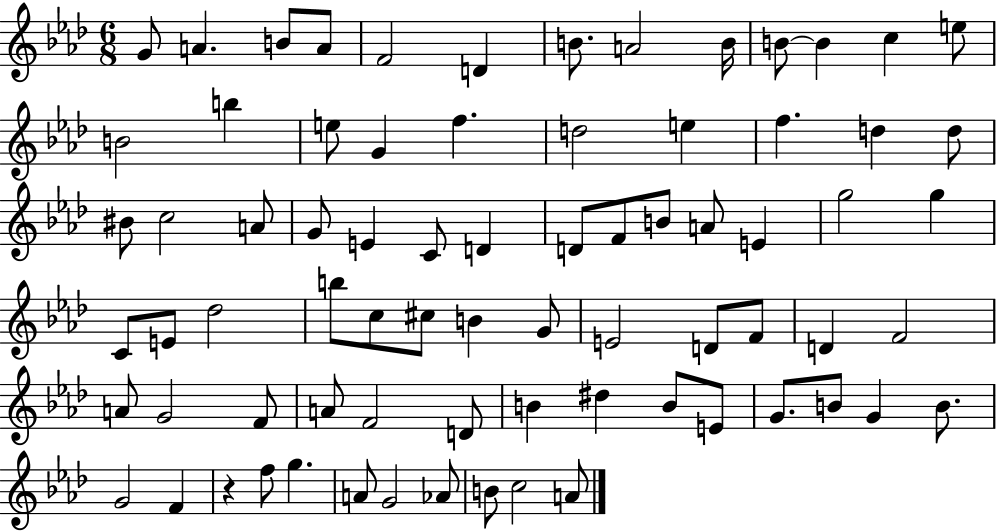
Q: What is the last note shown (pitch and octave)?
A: A4